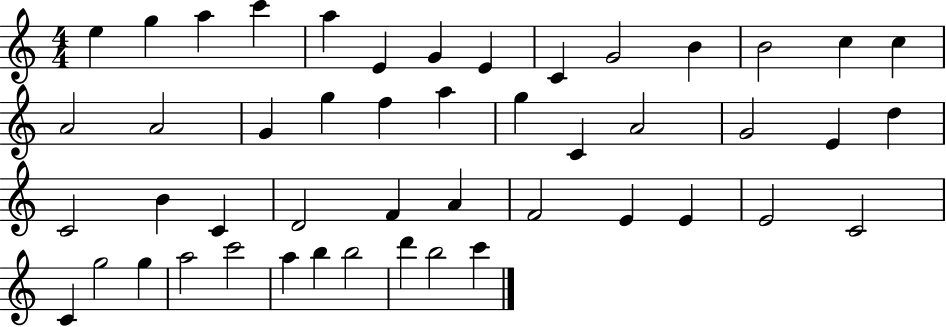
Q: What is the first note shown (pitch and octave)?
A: E5